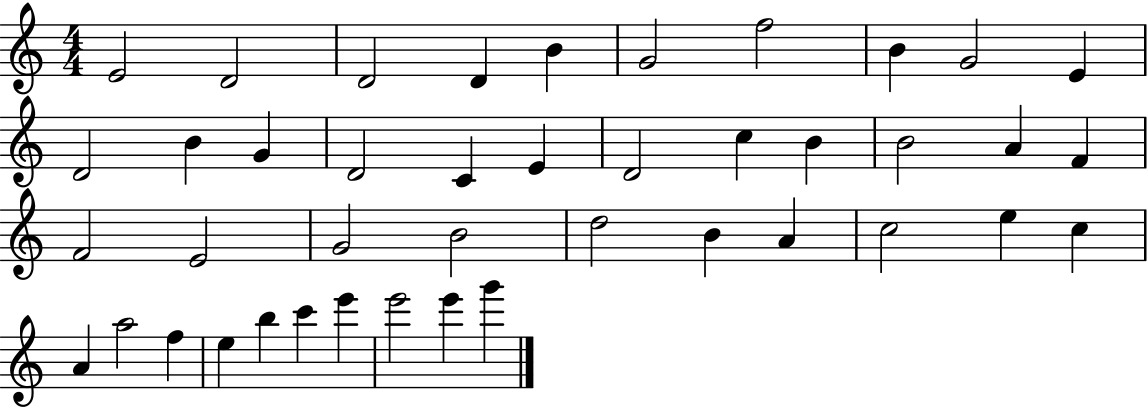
E4/h D4/h D4/h D4/q B4/q G4/h F5/h B4/q G4/h E4/q D4/h B4/q G4/q D4/h C4/q E4/q D4/h C5/q B4/q B4/h A4/q F4/q F4/h E4/h G4/h B4/h D5/h B4/q A4/q C5/h E5/q C5/q A4/q A5/h F5/q E5/q B5/q C6/q E6/q E6/h E6/q G6/q